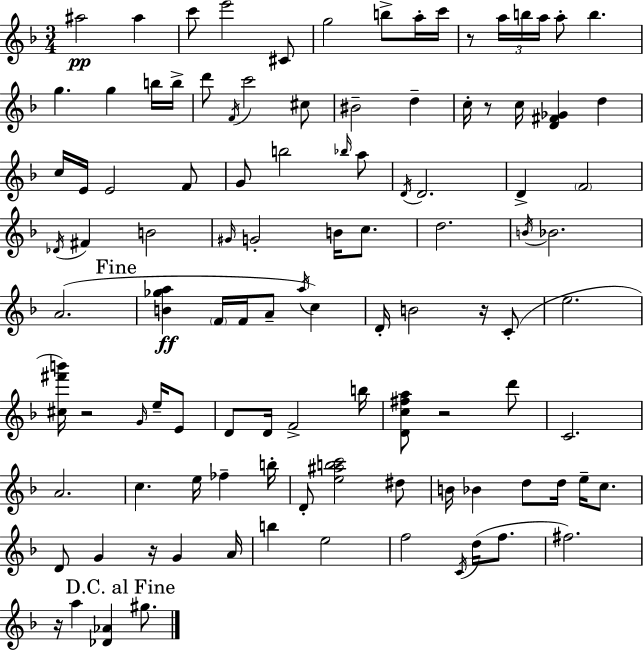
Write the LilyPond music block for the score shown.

{
  \clef treble
  \numericTimeSignature
  \time 3/4
  \key d \minor
  ais''2\pp ais''4 | c'''8 e'''2 cis'8 | g''2 b''8-> a''16-. c'''16 | r8 \tuplet 3/2 { a''16 b''16 a''16 } a''8-. b''4. | \break g''4. g''4 b''16 b''16-> | d'''8 \acciaccatura { f'16 } c'''2 cis''8 | bis'2-- d''4-- | c''16-. r8 c''16 <d' fis' ges'>4 d''4 | \break c''16 e'16 e'2 f'8 | g'8 b''2 \grace { bes''16 } a''8 | \acciaccatura { d'16 } d'2. | d'4-> \parenthesize f'2 | \break \acciaccatura { des'16 } fis'4 b'2 | \grace { gis'16 } g'2-. b'16 c''8. | d''2. | \acciaccatura { b'16 } bes'2. | \break a'2.( | \once \override Score.RehearsalMark.break-visibility = #begin-of-line-invisible \once \override Score.RehearsalMark.self-alignment-X = #RIGHT \mark "Fine" <b' ges'' a''>4\ff \parenthesize f'16 f'16 a'8-- \acciaccatura { a''16 }) c''4 | d'16-. b'2 r16 c'8-.( | e''2. | \break <cis'' fis''' b'''>16) r2 \grace { g'16 } e''16-- e'8 | d'8 d'16 f'2-> b''16 | <d' c'' fis'' a''>8 r2 d'''8 | c'2. | \break a'2. | c''4. e''16 fes''4-- b''16-. | d'8-. <e'' ais'' b'' c'''>2 dis''8 | b'16 bes'4 d''8 d''16 e''16-- c''8. | \break d'8 g'4 r16 g'4 a'16 | b''4 e''2 | f''2 \acciaccatura { c'16 } d''16( f''8. | fis''2.) | \break r16 a''4 <des' aes'>4 gis''8. | \once \override Score.RehearsalMark.break-visibility = #begin-of-line-invisible \once \override Score.RehearsalMark.self-alignment-X = #RIGHT \mark "D.C. al Fine" \bar "|."
}